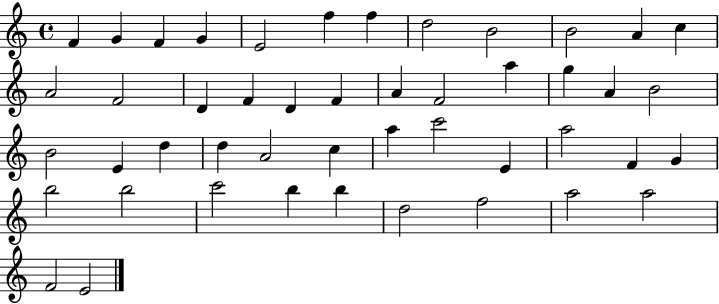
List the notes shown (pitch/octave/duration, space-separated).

F4/q G4/q F4/q G4/q E4/h F5/q F5/q D5/h B4/h B4/h A4/q C5/q A4/h F4/h D4/q F4/q D4/q F4/q A4/q F4/h A5/q G5/q A4/q B4/h B4/h E4/q D5/q D5/q A4/h C5/q A5/q C6/h E4/q A5/h F4/q G4/q B5/h B5/h C6/h B5/q B5/q D5/h F5/h A5/h A5/h F4/h E4/h